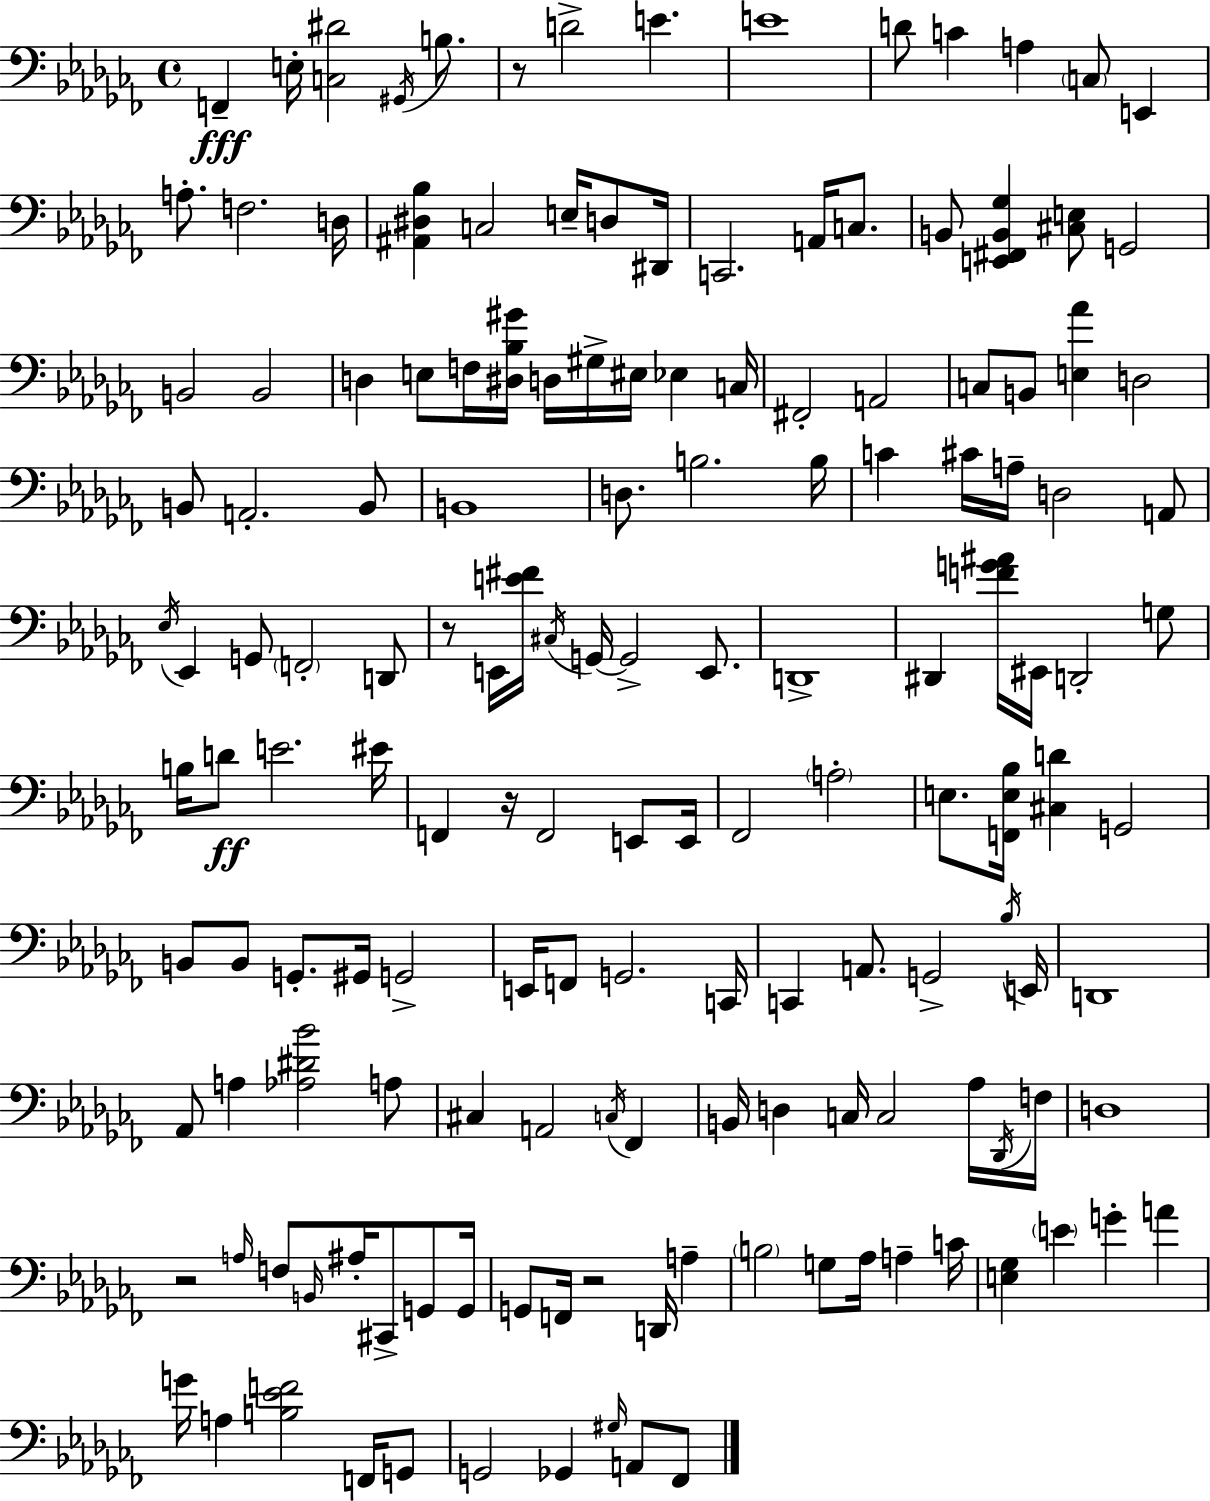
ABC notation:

X:1
T:
M:C
L:1/8
K:Abm clef=bass
!fff!!tenuto!=F,,2 .=E,/2 [=C,^D]4 {/^G,,/2} =B,3/2 | z !accent!=D4 =E3 | =E8 | =D =C2 =A,2 =C, =E,,2 |
.=A,3/2 =F,6 =D,/2 | [^A,,^D,B,]2 =C,4 !tenuto!=E,/2 =D, ^D,,/2 | =C,,6 =A,,/2 =C,3/2 | =B,, [=E,,^F,,=B,,G,]2 [^C,=E,] =G,,4 |
=B,,4 =B,,4 | =D,2 =E, =F,/2 [^D,B,^G]/2 =D,/2 !accent!^G,/2 ^E,/2 _E,2 =C,/2 | .^F,,4 =A,,4 | =C, =B,, [=E,A]2 =D,4 |
=B,, .=A,,6 =B,, | =B,,8 | =D,3/2 =B,6 =B,/2 | =C2 ^C/2 !tenuto!=A,/2 =D,4 =A,, |
{/E,/2} E,,2 =G,, .=F,,4 =D,, | z =E,,/2 [=E^F]/2 {/^C,/2} =G,,/2- !accent!=G,,4 =E,,3/2 | !accent!=D,,8 | ^D,,2 [=F=G^A]/2 ^E,,/2 .=D,,4 =G, |
=B,/2 !ff!=D =E6 ^E/2 | =F,,2 z/2 =F,,4 =E,, =E,,/2 | F,,4 .=A,4 | =E,3/2 [=F,,=E,B,]/2 [^C,=D]2 =G,,4 |
=B,, =B,, .=G,,3/2 ^G,,/2 !accent!=G,,4 | =E,,/2 =F,, =G,,6 =C,,/2 | =C,,2 =A,,3/2 !accent!=G,,4 {/B,/2} =E,,/2 | =D,,8 |
A,, =A,2 [_A,^DB]4 =A, | ^C,2 =A,,4 {/=C,/2} F,,2 | =B,,/2 =D,2 =C,/2 =C,4 A,/2 {/_D,,/2} =F,/2 | =D,8 |
z4 {=A,/2} =F, {=B,,/2} .^A,/2 !accent!^C,, =G,, =G,,/2 | =G,, =F,,/2 z4 =D,,/2 !tenuto!=A,2 | =B,4 =G, A,/2 !tenuto!=A,2 =C/2 | [=E,G,]2 =E2 .=G2 =A2 |
=G/2 =A,2 [=B,E=F]4 =F,,/2 =G,, | =G,,4 _G,,2 {^G,/2} =A,, F,, |]